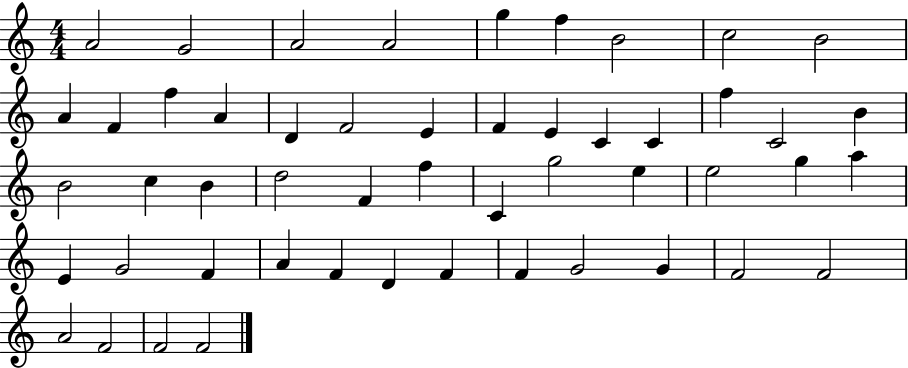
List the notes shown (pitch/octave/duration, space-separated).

A4/h G4/h A4/h A4/h G5/q F5/q B4/h C5/h B4/h A4/q F4/q F5/q A4/q D4/q F4/h E4/q F4/q E4/q C4/q C4/q F5/q C4/h B4/q B4/h C5/q B4/q D5/h F4/q F5/q C4/q G5/h E5/q E5/h G5/q A5/q E4/q G4/h F4/q A4/q F4/q D4/q F4/q F4/q G4/h G4/q F4/h F4/h A4/h F4/h F4/h F4/h